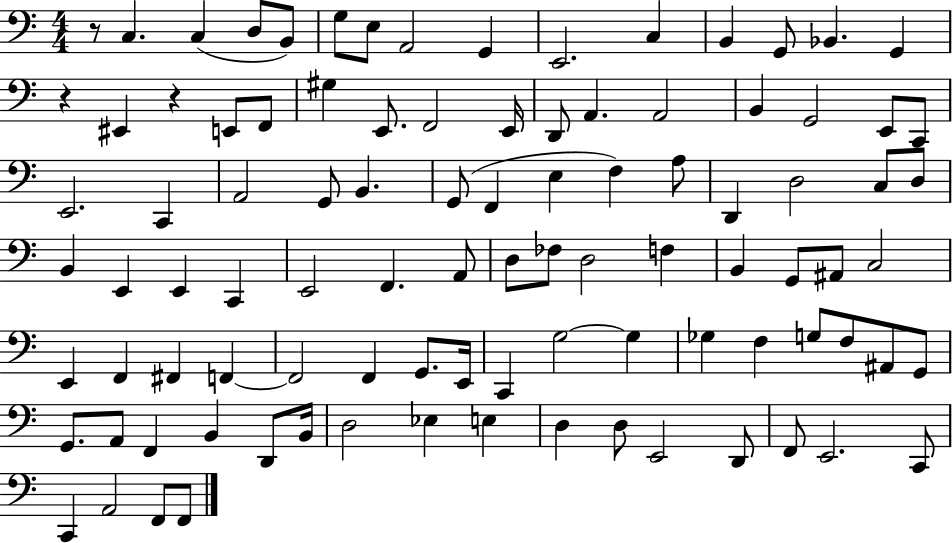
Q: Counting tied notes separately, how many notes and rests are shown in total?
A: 97